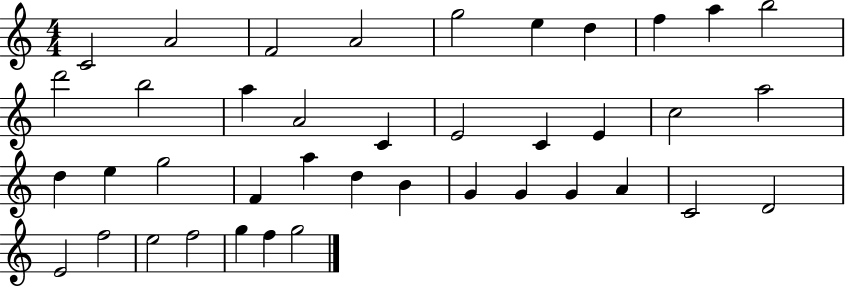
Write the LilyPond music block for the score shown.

{
  \clef treble
  \numericTimeSignature
  \time 4/4
  \key c \major
  c'2 a'2 | f'2 a'2 | g''2 e''4 d''4 | f''4 a''4 b''2 | \break d'''2 b''2 | a''4 a'2 c'4 | e'2 c'4 e'4 | c''2 a''2 | \break d''4 e''4 g''2 | f'4 a''4 d''4 b'4 | g'4 g'4 g'4 a'4 | c'2 d'2 | \break e'2 f''2 | e''2 f''2 | g''4 f''4 g''2 | \bar "|."
}